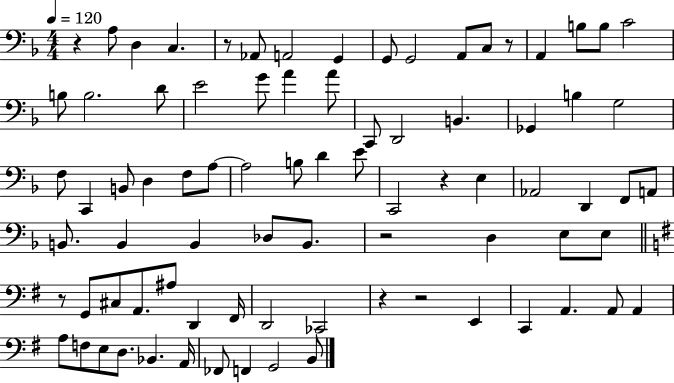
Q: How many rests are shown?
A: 8